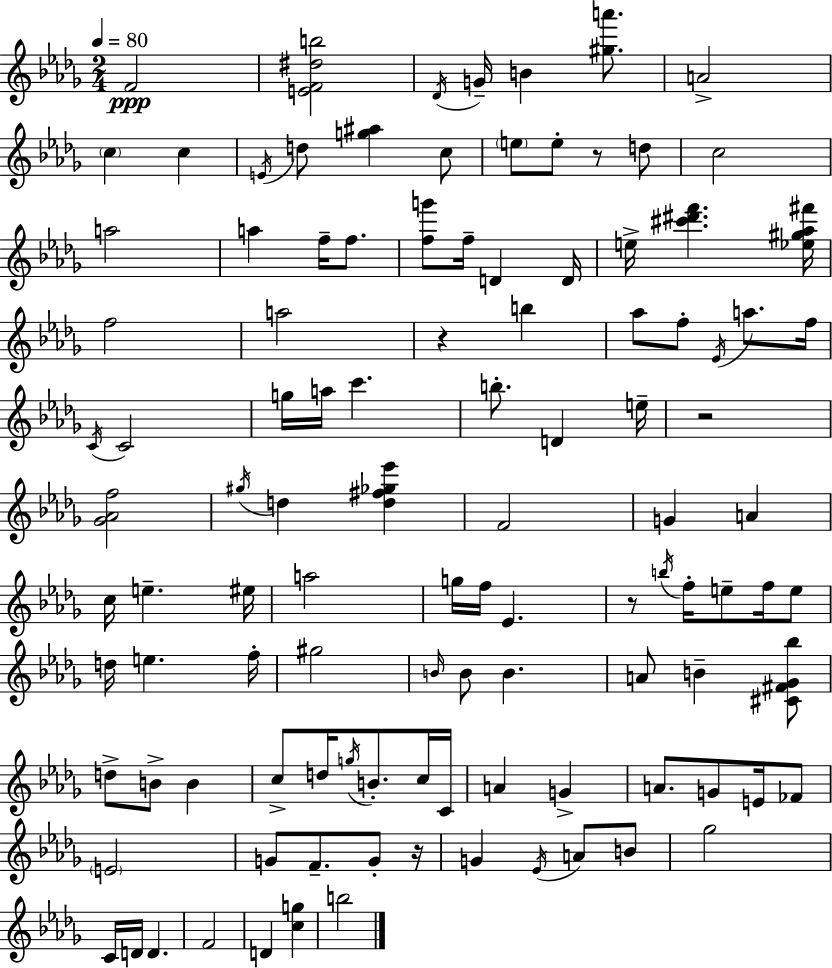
F4/h [E4,F4,D#5,B5]/h {Db4/s} G4/s B4/q [G#5,A6]/e. A4/h C5/q C5/q {E4/s} D5/e [G5,A#5]/q C5/e E5/e E5/e R/e D5/e C5/h A5/h A5/q F5/s F5/e. [F5,G6]/e F5/s D4/q D4/s E5/s [C#6,D#6,F6]/q. [Eb5,G#5,Ab5,F#6]/s F5/h A5/h R/q B5/q Ab5/e F5/e {Eb4/s} A5/e. F5/s {C4/s} C4/h G5/s A5/s C6/q. B5/e. D4/q E5/s R/h [Gb4,Ab4,F5]/h {G#5/s} D5/q [D5,F#5,Gb5,Eb6]/q F4/h G4/q A4/q C5/s E5/q. E#5/s A5/h G5/s F5/s Eb4/q. R/e {B5/s} F5/s E5/e F5/s E5/e D5/s E5/q. F5/s G#5/h {B4/s} B4/e B4/q. A4/e B4/q [C#4,F#4,Gb4,Bb5]/e D5/e B4/e B4/q C5/e D5/s {G5/s} B4/e. C5/s C4/s A4/q G4/q A4/e. G4/e E4/s Fb4/e E4/h G4/e F4/e. G4/e R/s G4/q {Eb4/s} A4/e B4/e Gb5/h C4/s D4/s D4/q. F4/h D4/q [C5,G5]/q B5/h